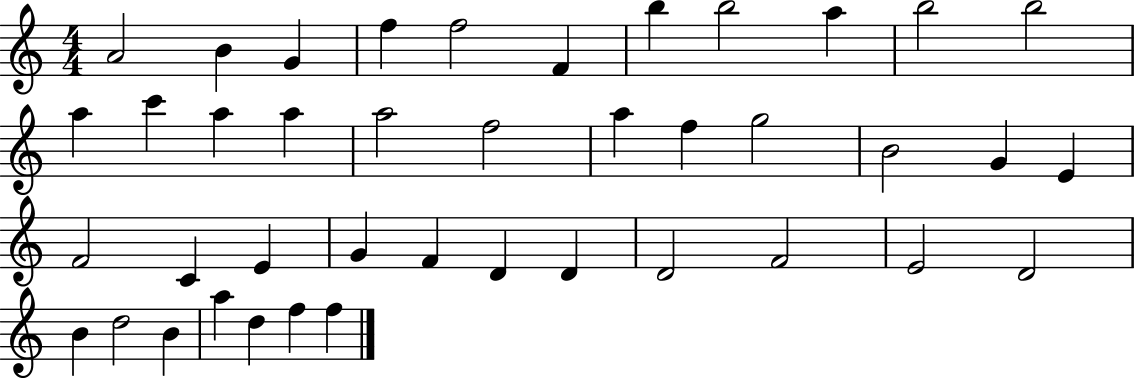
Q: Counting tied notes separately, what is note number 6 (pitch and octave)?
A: F4